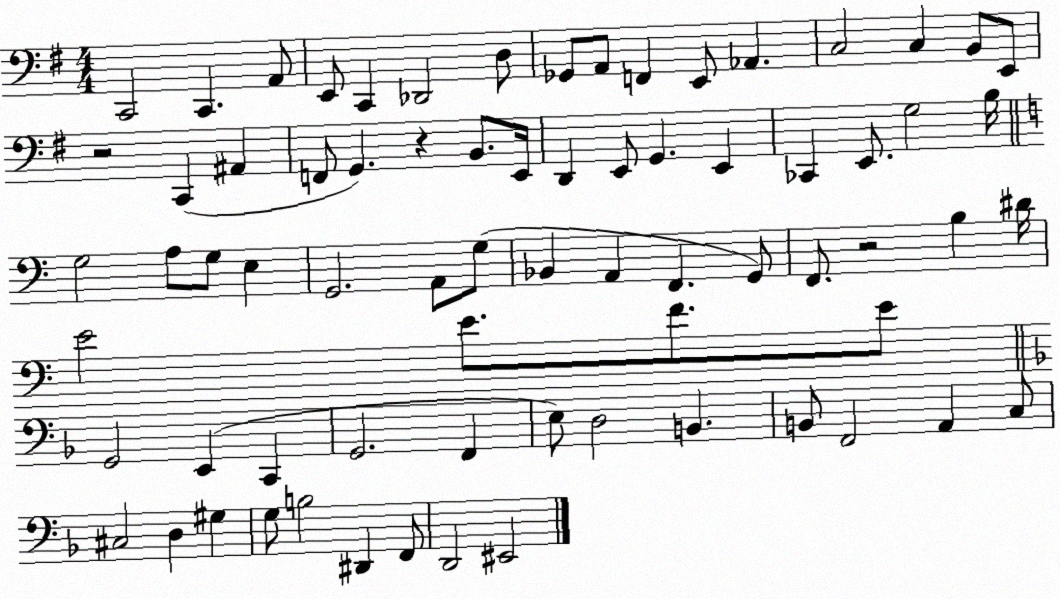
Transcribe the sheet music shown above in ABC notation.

X:1
T:
M:4/4
L:1/8
K:G clef=bass
C,,4 C,,3 A,, | E,, C,,2 _D,,4 =D, | _G,, A,, =F,,2 E,, _A,,3 | C,4 C,2 B,, E,, |
z4 (C,,2 ^A,,2 | =F,, G,,3) z2 B,,3/2 E,,/2 | D,,2 E,, G,,3 E,,2 | _C,,2 E,,3/2 G,4 B,/2 ||
K:Am clef=bass
G,4 A, G, E,2 | G,,6 A,, (G, | _B,,2 A,,2 F,,3 G,,) | F,,3/2 z4 B,2 ^D/2 |
E4 E3/2 F3/2 E ||
K:F clef=bass
G,,4 (E,,2 C,,2 | G,,6 F,,2 | E,) D,4 =B,,3 | =B,, F,,4 A,,2 C, |
^C,4 D,2 ^G,2 | G, =B,4 ^D,,2 F,, | D,,4 ^E,,4 |]